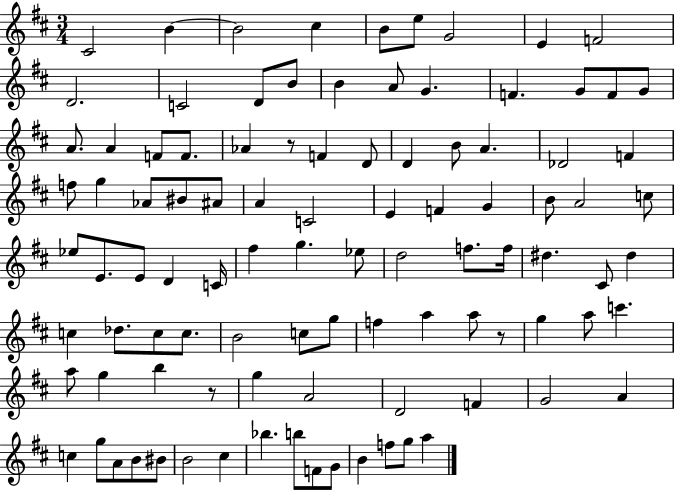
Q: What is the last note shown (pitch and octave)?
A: A5